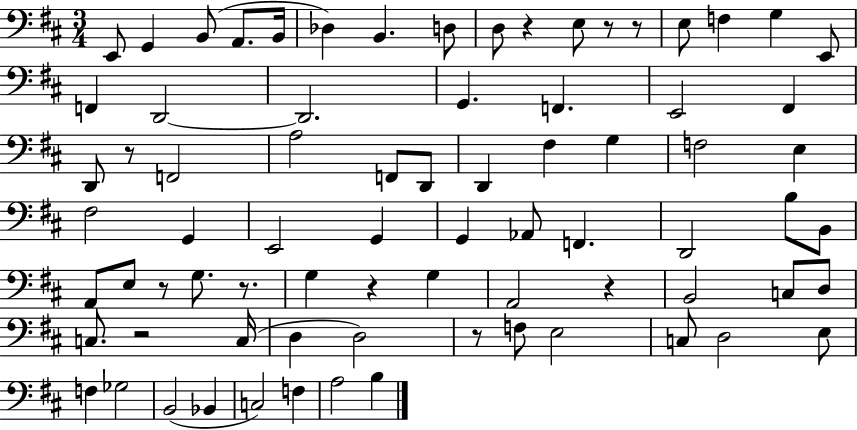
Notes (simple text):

E2/e G2/q B2/e A2/e. B2/s Db3/q B2/q. D3/e D3/e R/q E3/e R/e R/e E3/e F3/q G3/q E2/e F2/q D2/h D2/h. G2/q. F2/q. E2/h F#2/q D2/e R/e F2/h A3/h F2/e D2/e D2/q F#3/q G3/q F3/h E3/q F#3/h G2/q E2/h G2/q G2/q Ab2/e F2/q. D2/h B3/e B2/e A2/e E3/e R/e G3/e. R/e. G3/q R/q G3/q A2/h R/q B2/h C3/e D3/e C3/e. R/h C3/s D3/q D3/h R/e F3/e E3/h C3/e D3/h E3/e F3/q Gb3/h B2/h Bb2/q C3/h F3/q A3/h B3/q